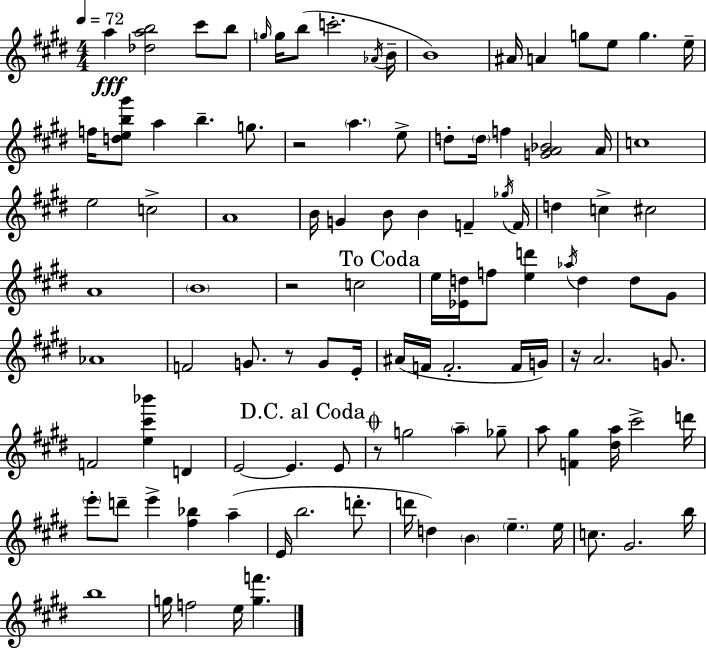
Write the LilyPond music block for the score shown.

{
  \clef treble
  \numericTimeSignature
  \time 4/4
  \key e \major
  \tempo 4 = 72
  a''4\fff <des'' a'' b''>2 cis'''8 b''8 | \grace { g''16 } g''16 b''8( c'''2.-. \acciaccatura { aes'16 } b'16-- | b'1) | ais'16 a'4 g''8 e''8 g''4. e''16-- | \break f''16 <d'' e'' b'' gis'''>8 a''4 b''4.-- g''8. | r2 \parenthesize a''4. e''8-> | d''8-. \parenthesize d''16 f''4 <g' a' bes'>2 a'16 | c''1 | \break e''2 c''2-> | a'1 | b'16 g'4 b'8 b'4 f'4-- \acciaccatura { ges''16 } f'16 | d''4 c''4-> cis''2 | \break a'1 | \parenthesize b'1 | r2 c''2 | \once \override Score.RehearsalMark.break-visibility = #begin-of-line-invisible \once \override Score.RehearsalMark.self-alignment-X = #RIGHT \mark "To Coda" e''16 <ees' d''>16 f''8 <e'' d'''>4 \acciaccatura { aes''16 } d''4 d''8 gis'8 | \break aes'1 | f'2 g'8. r8 g'8 e'16-. | ais'16( f'16 f'2.-. f'16 g'16) | r16 a'2. g'8. | \break f'2 <e'' cis''' bes'''>4 d'4 | e'2~ e'4. e'8 | \once \override Score.RehearsalMark.break-visibility = #begin-of-line-invisible \once \override Score.RehearsalMark.self-alignment-X = #RIGHT \mark "D.C. al Coda" <>^\markup { \musicglyph "scripts.coda" } r8 g''2 \parenthesize a''4-- ges''8-- | a''8 <f' gis''>4 <dis'' a''>16 cis'''2-> d'''16 | \break \parenthesize e'''8-. d'''8-- e'''4-> <fis'' bes''>4 a''4--( | e'16 b''2. d'''8.-. | d'''16 d''4) \parenthesize b'4 \parenthesize e''4.-- e''16 | c''8. gis'2. b''16 | \break b''1 | g''16 f''2 e''16 <g'' f'''>4. | \bar "|."
}